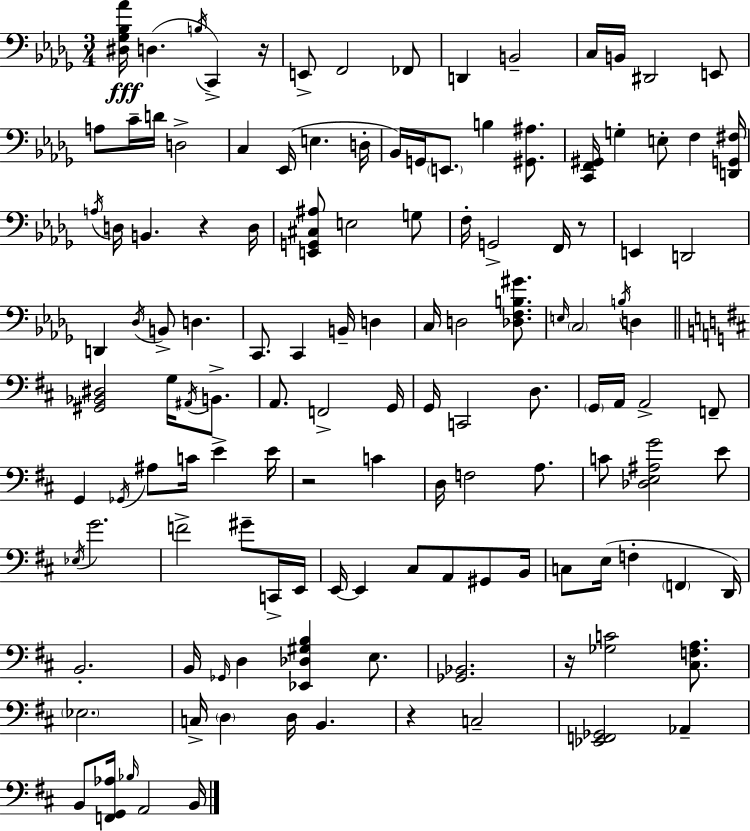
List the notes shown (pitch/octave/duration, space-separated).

[D#3,Gb3,Bb3,Ab4]/s D3/q. {B3/s} C2/q R/s E2/e F2/h Fb2/e D2/q B2/h C3/s B2/s D#2/h E2/e A3/e C4/s D4/s D3/h C3/q Eb2/s E3/q. D3/s Bb2/s G2/s E2/e. B3/q [G#2,A#3]/e. [C2,F2,G#2]/s G3/q E3/e F3/q [D2,G2,F#3]/s {A3/s} D3/s B2/q. R/q D3/s [E2,G2,C#3,A#3]/e E3/h G3/e F3/s G2/h F2/s R/e E2/q D2/h D2/q {Db3/s} B2/e D3/q. C2/e. C2/q B2/s D3/q C3/s D3/h [Db3,F3,B3,G#4]/e. {E3/s} C3/h {B3/s} D3/q [G#2,Bb2,D#3]/h G3/s {A#2/s} B2/e. A2/e. F2/h G2/s G2/s C2/h D3/e. G2/s A2/s A2/h F2/e G2/q {Gb2/s} A#3/e C4/s E4/q E4/s R/h C4/q D3/s F3/h A3/e. C4/e [Db3,E3,A#3,G4]/h E4/e {Eb3/s} G4/h. F4/h G#4/e C2/s E2/s E2/s E2/q C#3/e A2/e G#2/e B2/s C3/e E3/s F3/q F2/q D2/s B2/h. B2/s {Gb2/s} D3/q [Eb2,Db3,G#3,B3]/q E3/e. [Gb2,Bb2]/h. R/s [Gb3,C4]/h [C#3,F3,A3]/e. Eb3/h. C3/s D3/q D3/s B2/q. R/q C3/h [Eb2,F2,Gb2]/h Ab2/q B2/e [F2,G2,Ab3]/s {Bb3/s} A2/h B2/s